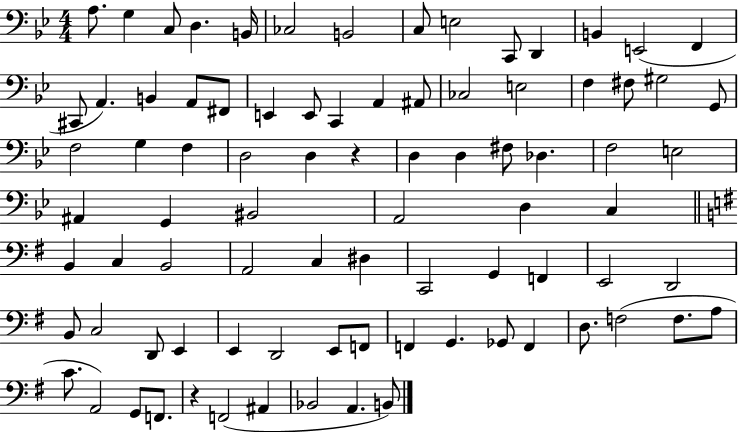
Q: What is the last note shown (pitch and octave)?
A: B2